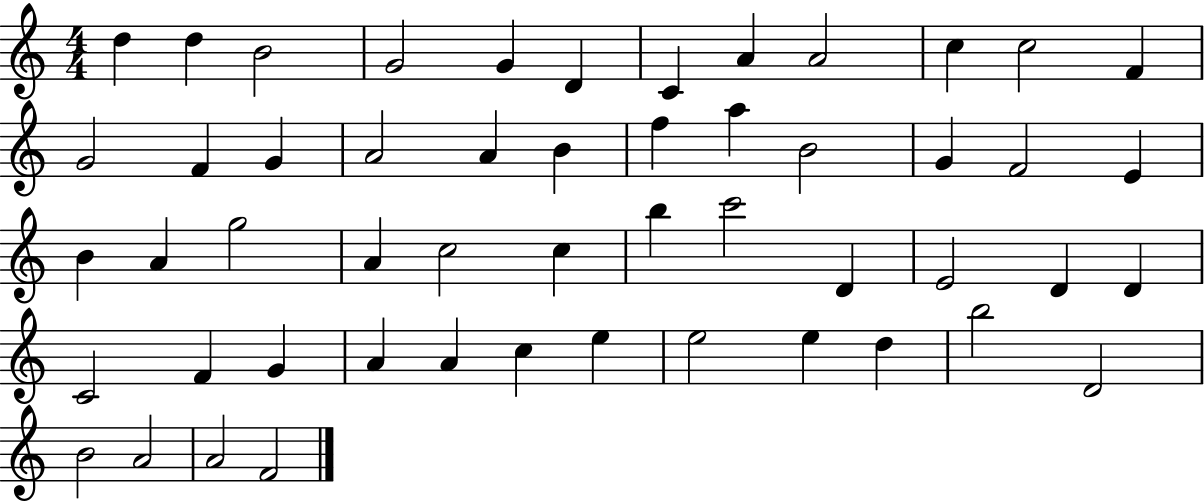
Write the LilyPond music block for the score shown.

{
  \clef treble
  \numericTimeSignature
  \time 4/4
  \key c \major
  d''4 d''4 b'2 | g'2 g'4 d'4 | c'4 a'4 a'2 | c''4 c''2 f'4 | \break g'2 f'4 g'4 | a'2 a'4 b'4 | f''4 a''4 b'2 | g'4 f'2 e'4 | \break b'4 a'4 g''2 | a'4 c''2 c''4 | b''4 c'''2 d'4 | e'2 d'4 d'4 | \break c'2 f'4 g'4 | a'4 a'4 c''4 e''4 | e''2 e''4 d''4 | b''2 d'2 | \break b'2 a'2 | a'2 f'2 | \bar "|."
}